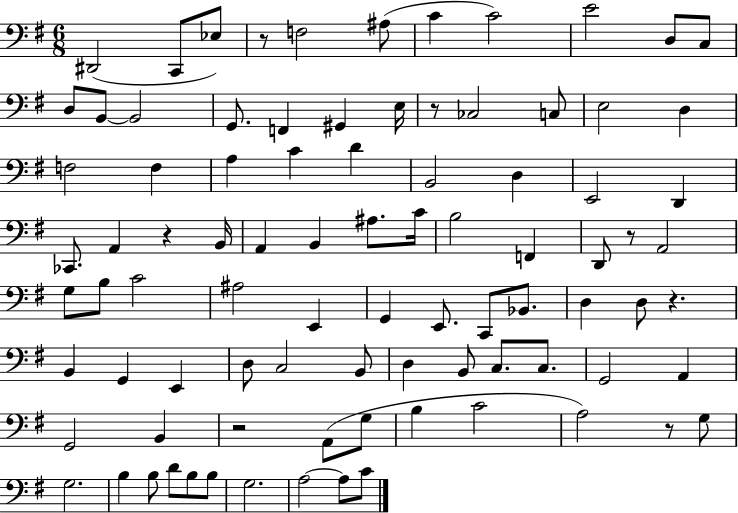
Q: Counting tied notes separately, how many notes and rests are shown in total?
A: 89